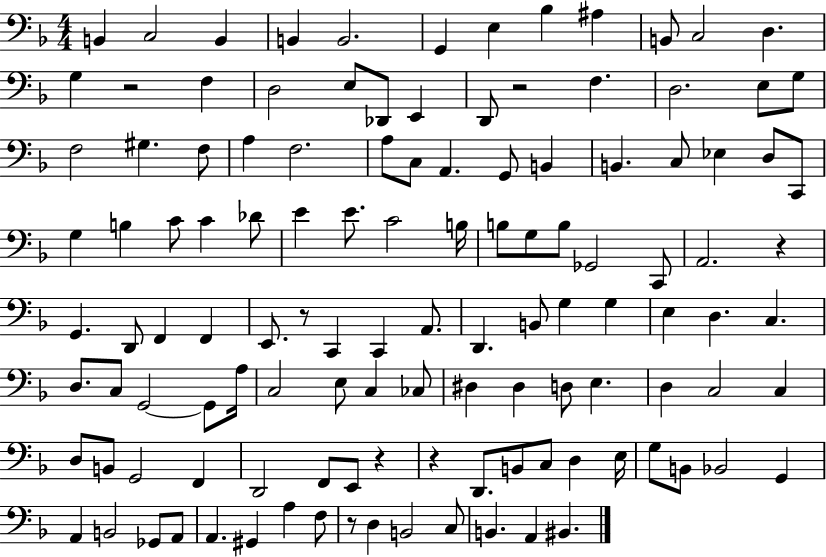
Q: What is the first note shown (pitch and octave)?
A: B2